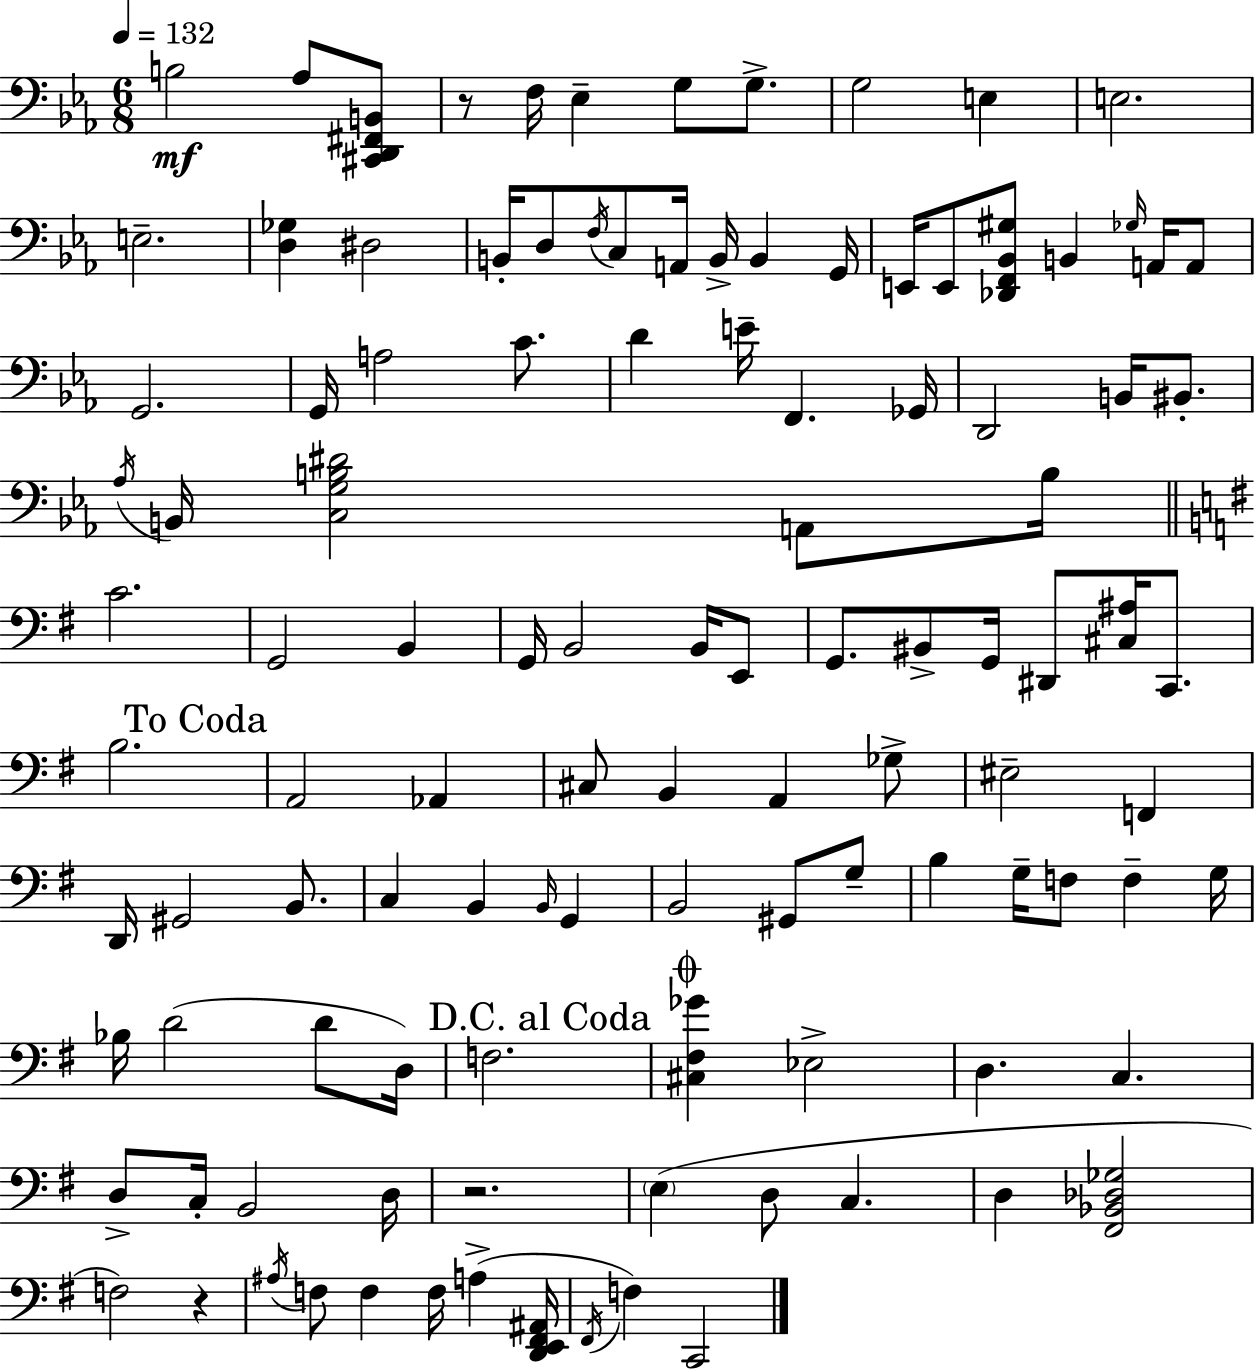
B3/h Ab3/e [C#2,D2,F#2,B2]/e R/e F3/s Eb3/q G3/e G3/e. G3/h E3/q E3/h. E3/h. [D3,Gb3]/q D#3/h B2/s D3/e {F3/s} C3/e A2/s B2/s B2/q G2/s E2/s E2/e [Db2,F2,Bb2,G#3]/e B2/q {Gb3/s} A2/s A2/e G2/h. G2/s A3/h C4/e. D4/q E4/s F2/q. Gb2/s D2/h B2/s B#2/e. {Ab3/s} B2/s [C3,G3,B3,D#4]/h A2/e B3/s C4/h. G2/h B2/q G2/s B2/h B2/s E2/e G2/e. B#2/e G2/s D#2/e [C#3,A#3]/s C2/e. B3/h. A2/h Ab2/q C#3/e B2/q A2/q Gb3/e E#3/h F2/q D2/s G#2/h B2/e. C3/q B2/q {B2/s} G2/q B2/h G#2/e G3/e B3/q G3/s F3/e F3/q G3/s Bb3/s D4/h D4/e D3/s F3/h. [C#3,F#3,Gb4]/q Eb3/h D3/q. C3/q. D3/e C3/s B2/h D3/s R/h. E3/q D3/e C3/q. D3/q [F#2,Bb2,Db3,Gb3]/h F3/h R/q {A#3/s} F3/e F3/q F3/s A3/q [D2,E2,F#2,A#2]/s {F#2/s} F3/q C2/h